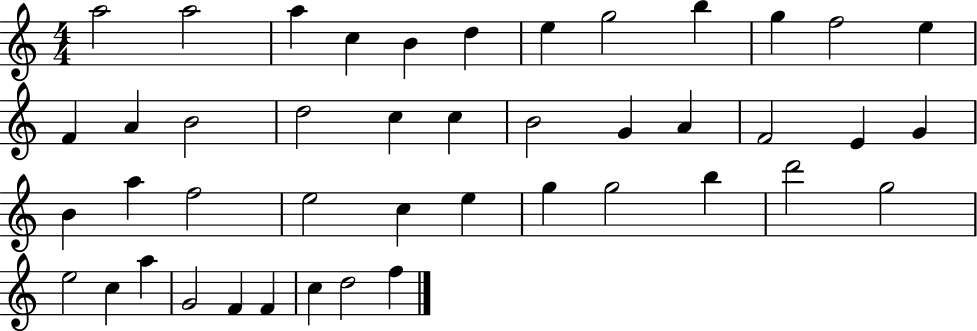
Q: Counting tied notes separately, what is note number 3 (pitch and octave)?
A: A5